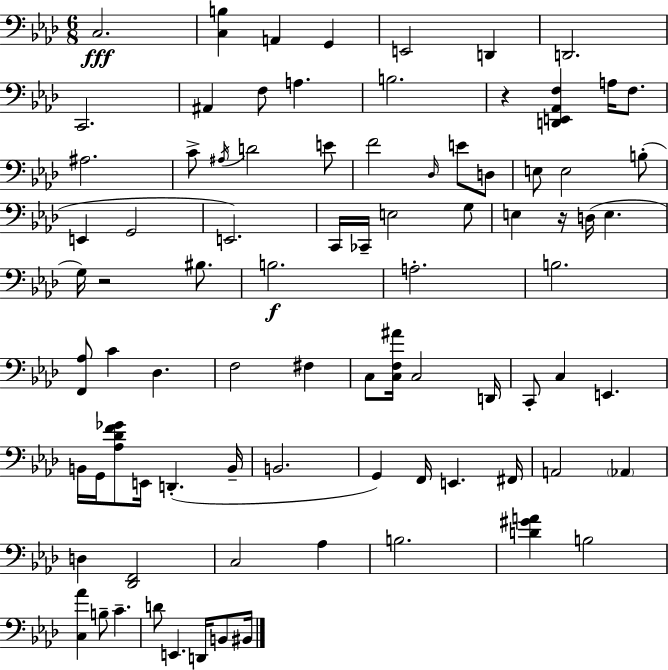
C3/h. [C3,B3]/q A2/q G2/q E2/h D2/q D2/h. C2/h. A#2/q F3/e A3/q. B3/h. R/q [D2,E2,Ab2,F3]/q A3/s F3/e. A#3/h. C4/e {A#3/s} D4/h E4/e F4/h {Db3/s} E4/e D3/e E3/e E3/h B3/e E2/q G2/h E2/h. C2/s Cb2/s E3/h G3/e E3/q R/s D3/s E3/q. G3/s R/h B#3/e. B3/h. A3/h. B3/h. [F2,Ab3]/e C4/q Db3/q. F3/h F#3/q C3/e [C3,F3,A#4]/s C3/h D2/s C2/e C3/q E2/q. B2/s G2/s [Ab3,Db4,F4,Gb4]/e E2/s D2/q. B2/s B2/h. G2/q F2/s E2/q. F#2/s A2/h Ab2/q D3/q [Db2,F2]/h C3/h Ab3/q B3/h. [D4,G#4,A4]/q B3/h [C3,Ab4]/q B3/e C4/q. D4/e E2/q. D2/s B2/e B#2/s